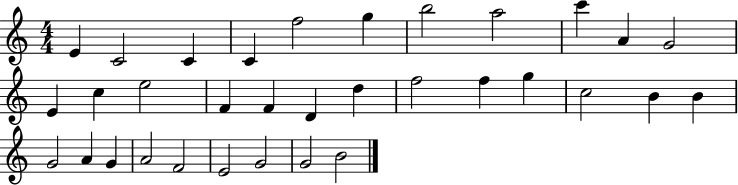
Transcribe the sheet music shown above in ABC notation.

X:1
T:
M:4/4
L:1/8
K:C
E2 C4 C2 | C2 f4 g2 | b4 a4 | c'2 A2 G4 |
E2 c2 e4 | F2 F2 D2 d2 | f4 f2 g2 | c4 B2 B2 |
G4 A2 G2 | A4 F4 | E4 G4 | G4 B4 |]